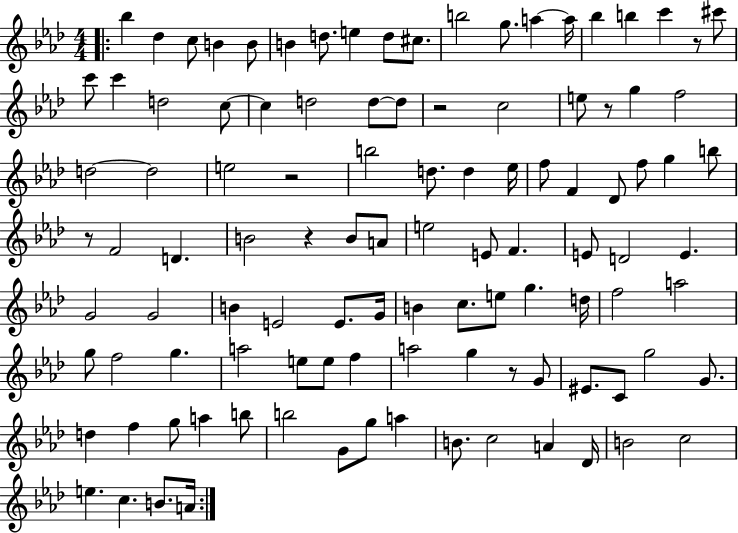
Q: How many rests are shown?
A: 7